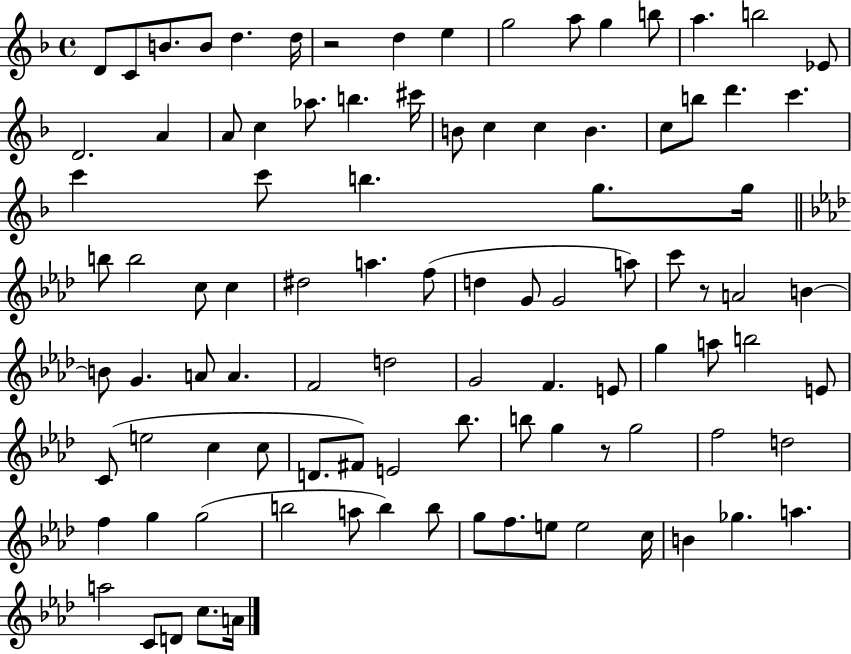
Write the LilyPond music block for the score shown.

{
  \clef treble
  \time 4/4
  \defaultTimeSignature
  \key f \major
  d'8 c'8 b'8. b'8 d''4. d''16 | r2 d''4 e''4 | g''2 a''8 g''4 b''8 | a''4. b''2 ees'8 | \break d'2. a'4 | a'8 c''4 aes''8. b''4. cis'''16 | b'8 c''4 c''4 b'4. | c''8 b''8 d'''4. c'''4. | \break c'''4 c'''8 b''4. g''8. g''16 | \bar "||" \break \key f \minor b''8 b''2 c''8 c''4 | dis''2 a''4. f''8( | d''4 g'8 g'2 a''8) | c'''8 r8 a'2 b'4~ | \break b'8 g'4. a'8 a'4. | f'2 d''2 | g'2 f'4. e'8 | g''4 a''8 b''2 e'8 | \break c'8( e''2 c''4 c''8 | d'8. fis'8) e'2 bes''8. | b''8 g''4 r8 g''2 | f''2 d''2 | \break f''4 g''4 g''2( | b''2 a''8 b''4) b''8 | g''8 f''8. e''8 e''2 c''16 | b'4 ges''4. a''4. | \break a''2 c'8 d'8 c''8. a'16 | \bar "|."
}